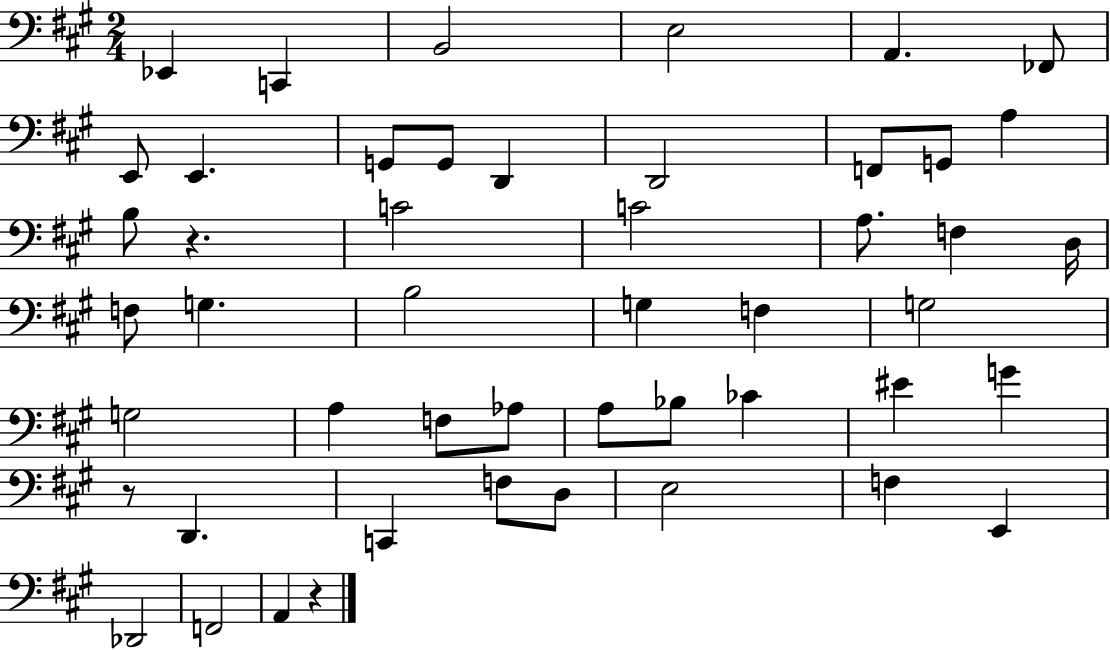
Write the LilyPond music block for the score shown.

{
  \clef bass
  \numericTimeSignature
  \time 2/4
  \key a \major
  ees,4 c,4 | b,2 | e2 | a,4. fes,8 | \break e,8 e,4. | g,8 g,8 d,4 | d,2 | f,8 g,8 a4 | \break b8 r4. | c'2 | c'2 | a8. f4 d16 | \break f8 g4. | b2 | g4 f4 | g2 | \break g2 | a4 f8 aes8 | a8 bes8 ces'4 | eis'4 g'4 | \break r8 d,4. | c,4 f8 d8 | e2 | f4 e,4 | \break des,2 | f,2 | a,4 r4 | \bar "|."
}